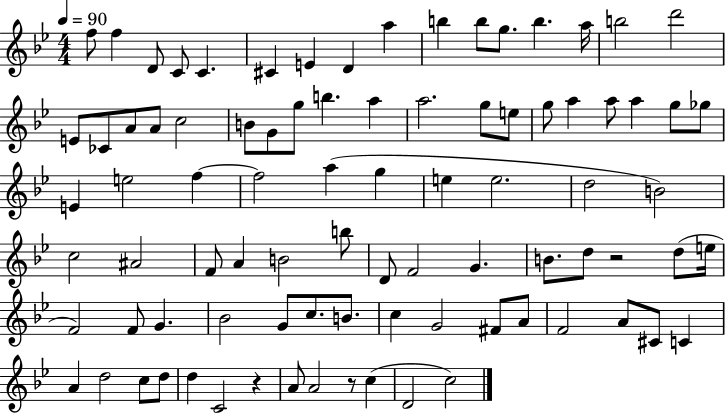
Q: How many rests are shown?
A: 3